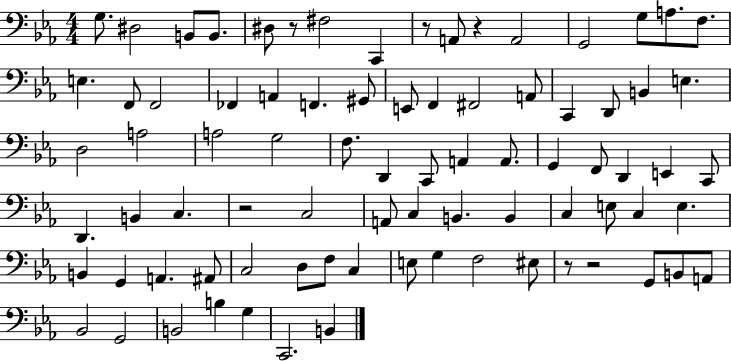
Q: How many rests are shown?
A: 6